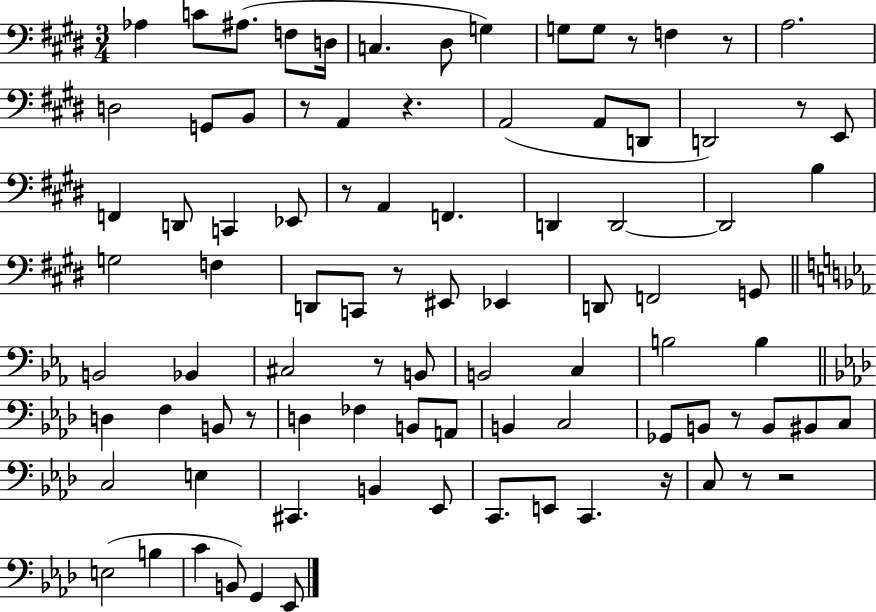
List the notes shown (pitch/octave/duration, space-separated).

Ab3/q C4/e A#3/e. F3/e D3/s C3/q. D#3/e G3/q G3/e G3/e R/e F3/q R/e A3/h. D3/h G2/e B2/e R/e A2/q R/q. A2/h A2/e D2/e D2/h R/e E2/e F2/q D2/e C2/q Eb2/e R/e A2/q F2/q. D2/q D2/h D2/h B3/q G3/h F3/q D2/e C2/e R/e E#2/e Eb2/q D2/e F2/h G2/e B2/h Bb2/q C#3/h R/e B2/e B2/h C3/q B3/h B3/q D3/q F3/q B2/e R/e D3/q Fb3/q B2/e A2/e B2/q C3/h Gb2/e B2/e R/e B2/e B#2/e C3/e C3/h E3/q C#2/q. B2/q Eb2/e C2/e. E2/e C2/q. R/s C3/e R/e R/h E3/h B3/q C4/q B2/e G2/q Eb2/e